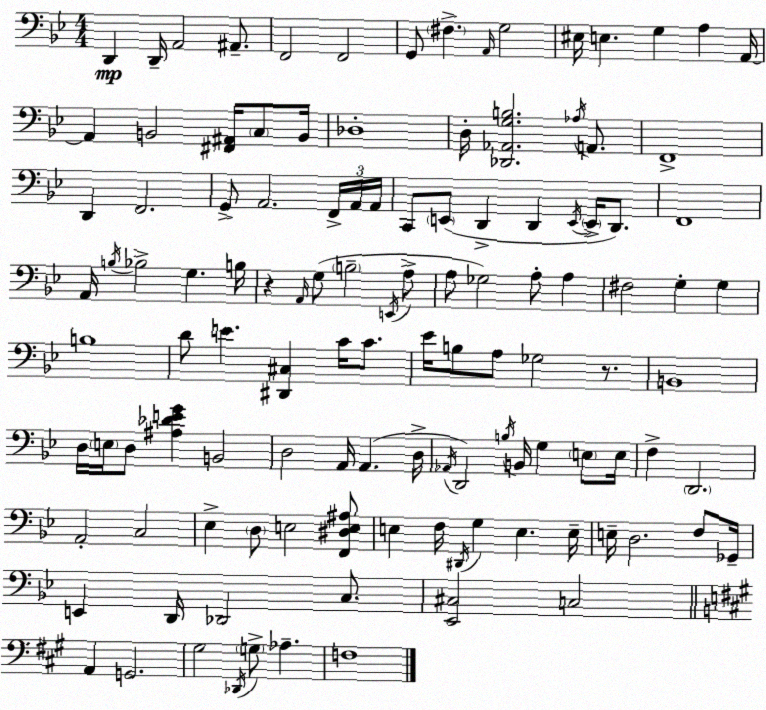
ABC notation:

X:1
T:
M:4/4
L:1/8
K:Gm clef=bass
!mp!D,,2 !tenuto!D,,/2 A,,4 !tenuto!^A,,3/2 | F,,4 F,,4 | G,, !accent!^F,3 {A,,/2} G,4 | ^E,/2 =E,3 G,2 A,2 A,,/2- |
A,,2 =B,,4 [^F,,^A,,]/2 C, =B,,/2 | ._D,8 | .D,/2 [_D,,_A,,G,=B,]6 {/_A,/2} =A,,3/2 | !accent!F,,8 |
D,,2 F,,6 | !accent!G,, A,,6 (3!accent!F,,/2 A,,/2 A,,/2 | C,, (=E,, !accent!D,,2 D,,2 {/=E,,/2} !accent!=E,,/2 D,,3/2) | F,,8 |
A,,/2 {/=B,/2} !accent!_B,4 G,3 =B,/2 | z2 {A,,/2} (G, !tenuto!=B,4 {/=E,,/2} !accent!A, | A, _G,4) .A, A,2 | ^F,4 .G,2 G,2 |
=B,8 | D =E3 [^D,,^C,]2 =C/2 =C3/2 | E/2 =B, A, _G,4 z3/2 | =B,,8 |
D,/2 =E,/2 D, [^A,_D=EG]2 =B,,4 | D,4 A,,/2 (A,,3 !accent!D,/2 | {/_A,,/2} D,,4) {/=B,/2} =B,,/2 G,2 =E, =E,/2 | !accent!F,2 D,,6 |
.A,,4 C,4 | !accent!E,2 D, =E,4 [F,,^D,=E,^A,] | =E,2 F,/2 {/^D,,/2} G,2 =E,3 !tenuto!=E,/2 | !tenuto!=E,/2 D,6 F, !tenuto!_G,,/2 |
=E,,2 D,,/2 _D,,4 C,3/2 | [E,,^C,]4 =C,4 ||
K:A clef=bass
A,,2 =G,,6 | G,4 {/_D,,/2} !accent!=G, !tenuto!_A,3 | =F,8 |]